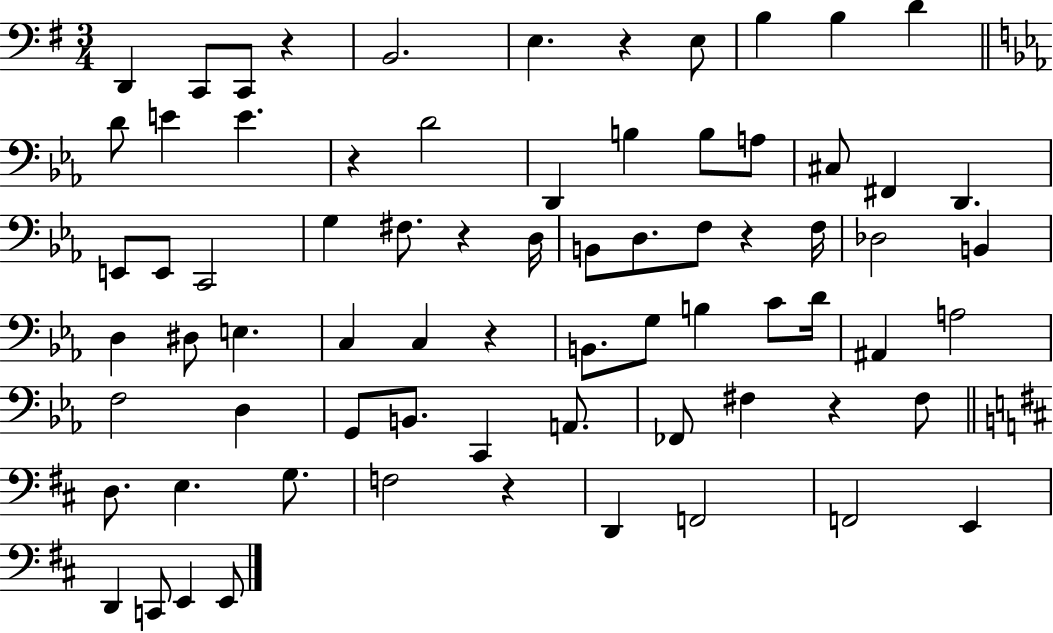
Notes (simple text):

D2/q C2/e C2/e R/q B2/h. E3/q. R/q E3/e B3/q B3/q D4/q D4/e E4/q E4/q. R/q D4/h D2/q B3/q B3/e A3/e C#3/e F#2/q D2/q. E2/e E2/e C2/h G3/q F#3/e. R/q D3/s B2/e D3/e. F3/e R/q F3/s Db3/h B2/q D3/q D#3/e E3/q. C3/q C3/q R/q B2/e. G3/e B3/q C4/e D4/s A#2/q A3/h F3/h D3/q G2/e B2/e. C2/q A2/e. Fb2/e F#3/q R/q F#3/e D3/e. E3/q. G3/e. F3/h R/q D2/q F2/h F2/h E2/q D2/q C2/e E2/q E2/e